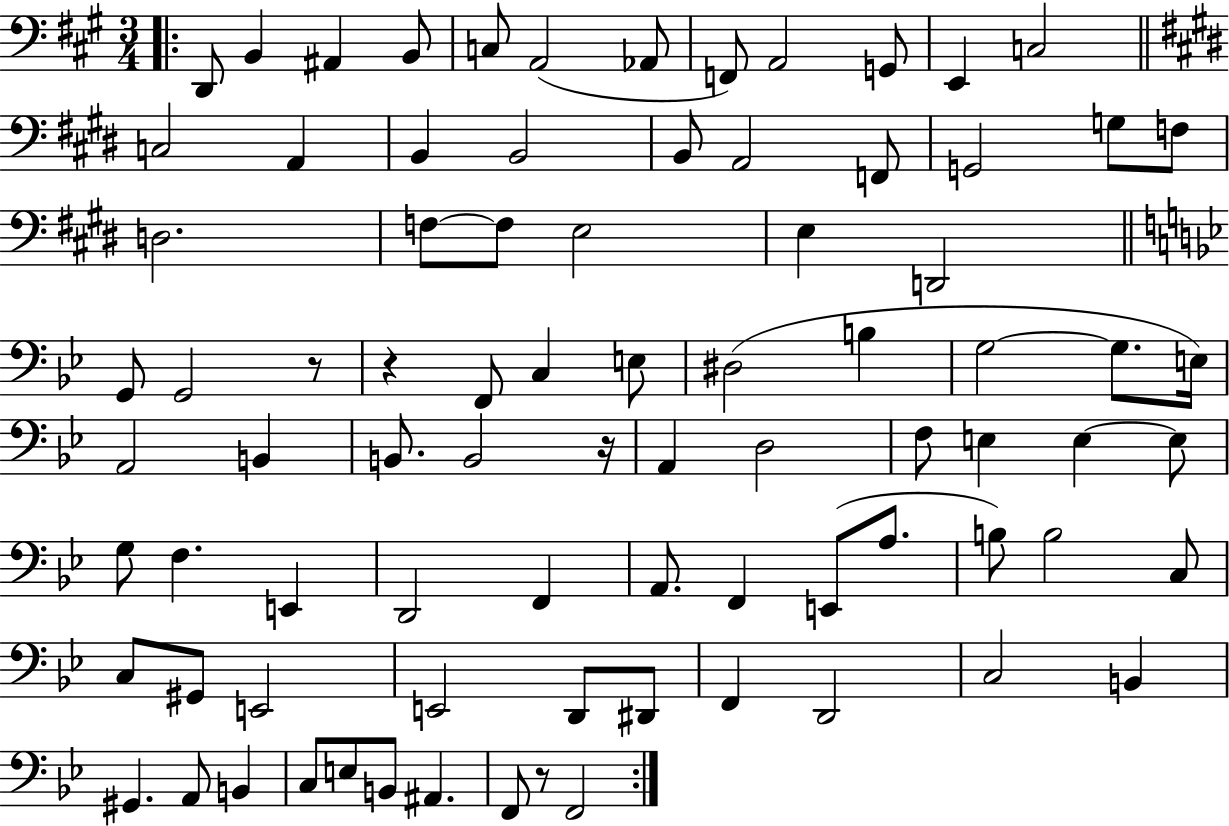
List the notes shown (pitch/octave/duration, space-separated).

D2/e B2/q A#2/q B2/e C3/e A2/h Ab2/e F2/e A2/h G2/e E2/q C3/h C3/h A2/q B2/q B2/h B2/e A2/h F2/e G2/h G3/e F3/e D3/h. F3/e F3/e E3/h E3/q D2/h G2/e G2/h R/e R/q F2/e C3/q E3/e D#3/h B3/q G3/h G3/e. E3/s A2/h B2/q B2/e. B2/h R/s A2/q D3/h F3/e E3/q E3/q E3/e G3/e F3/q. E2/q D2/h F2/q A2/e. F2/q E2/e A3/e. B3/e B3/h C3/e C3/e G#2/e E2/h E2/h D2/e D#2/e F2/q D2/h C3/h B2/q G#2/q. A2/e B2/q C3/e E3/e B2/e A#2/q. F2/e R/e F2/h